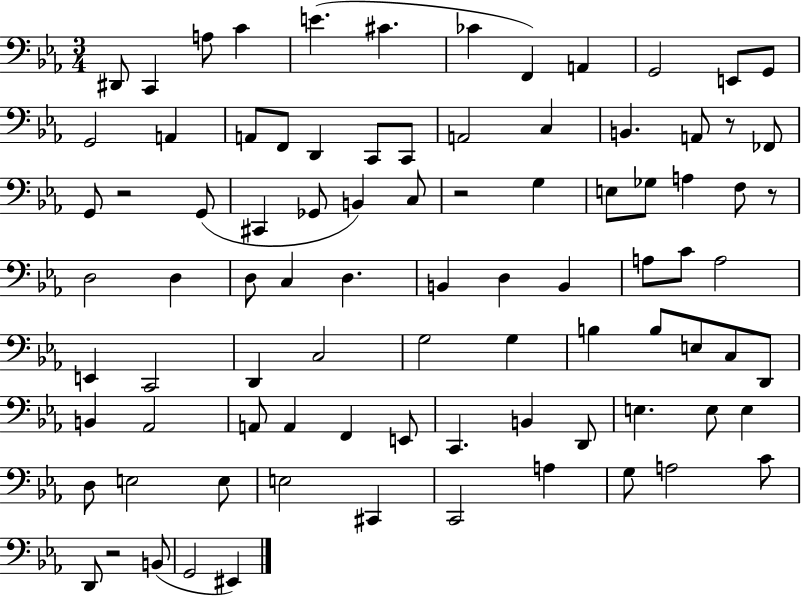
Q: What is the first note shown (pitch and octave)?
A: D#2